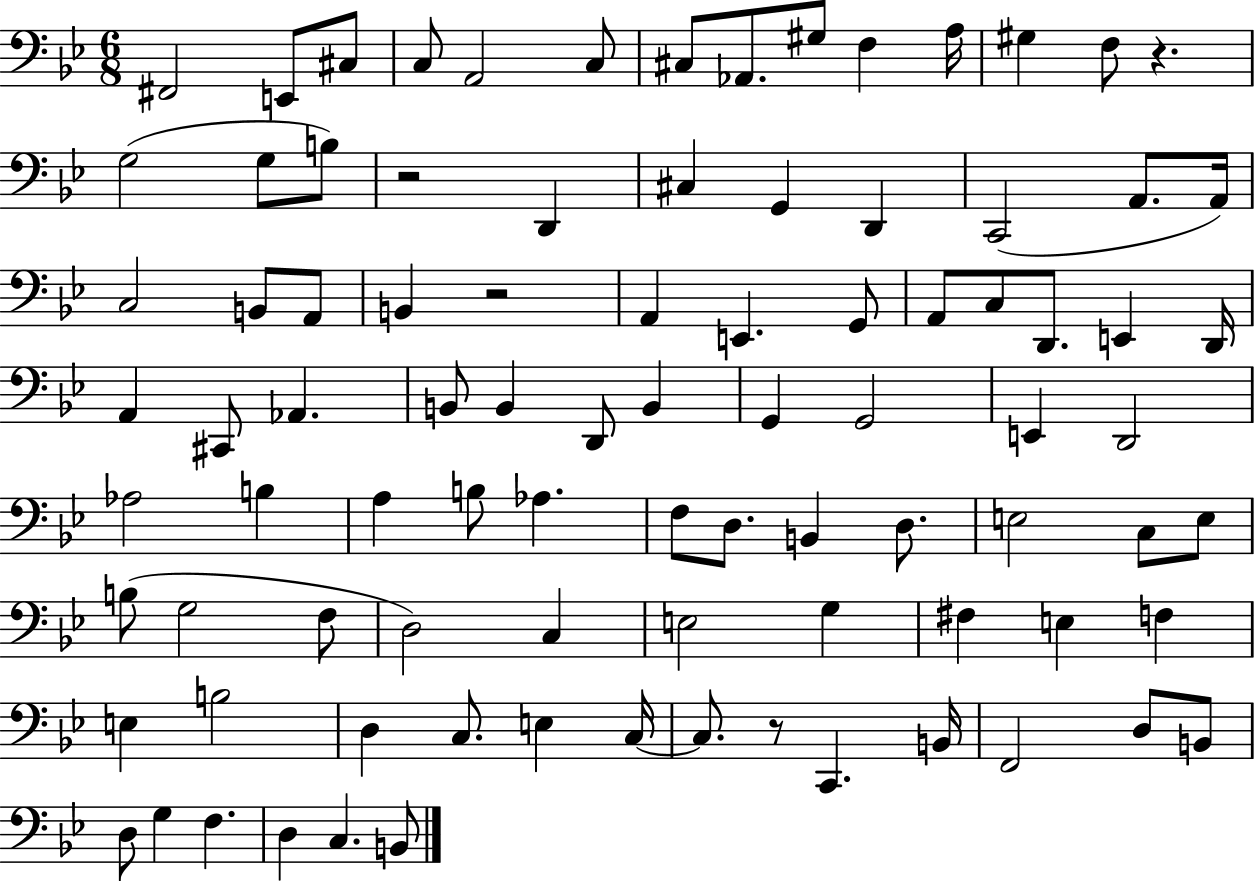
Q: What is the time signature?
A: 6/8